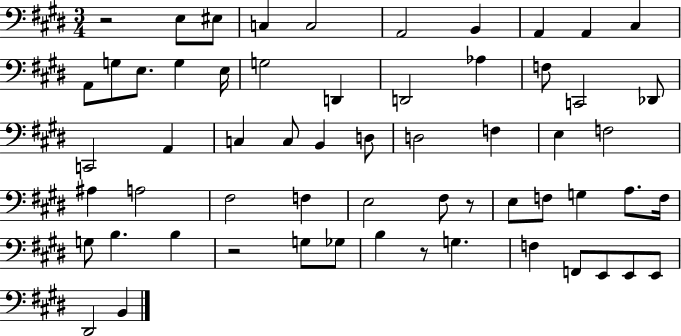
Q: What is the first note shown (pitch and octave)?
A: E3